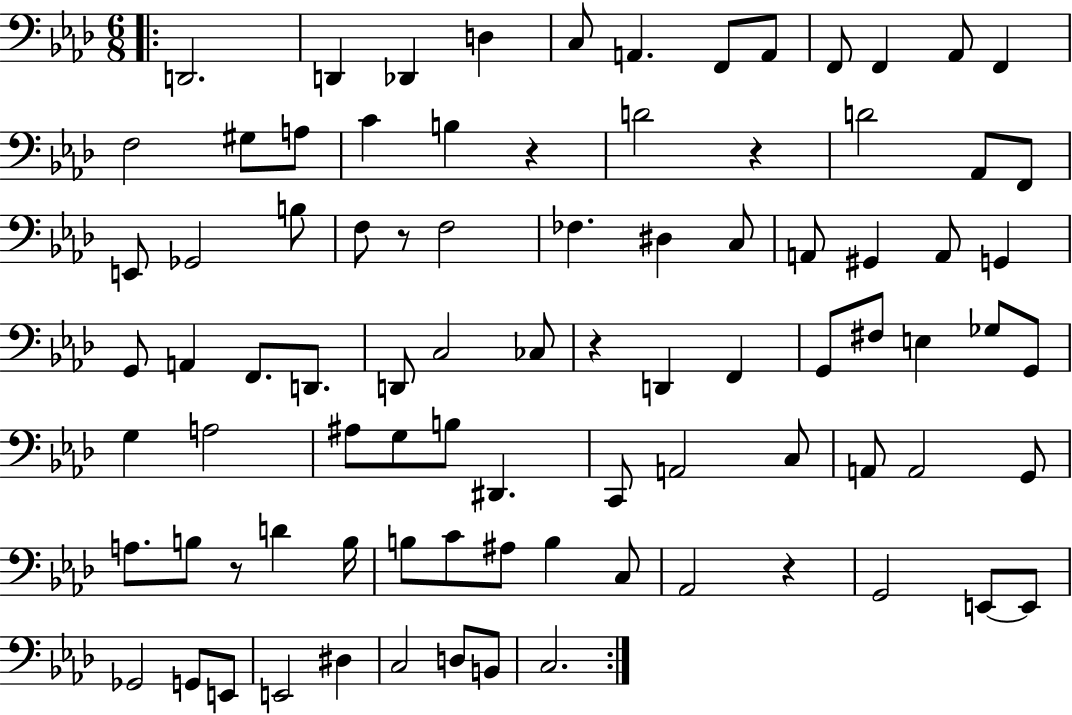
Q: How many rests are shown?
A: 6